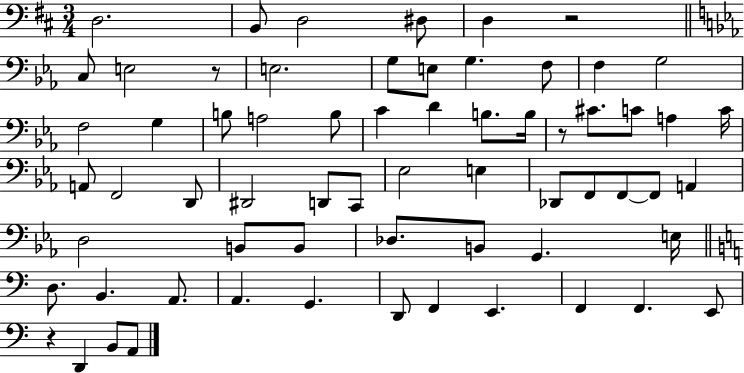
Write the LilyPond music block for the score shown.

{
  \clef bass
  \numericTimeSignature
  \time 3/4
  \key d \major
  d2. | b,8 d2 dis8 | d4 r2 | \bar "||" \break \key c \minor c8 e2 r8 | e2. | g8 e8 g4. f8 | f4 g2 | \break f2 g4 | b8 a2 b8 | c'4 d'4 b8. b16 | r8 cis'8. c'8 a4 c'16 | \break a,8 f,2 d,8 | dis,2 d,8 c,8 | ees2 e4 | des,8 f,8 f,8~ f,8 a,4 | \break d2 b,8 b,8 | des8. b,8 g,4. e16 | \bar "||" \break \key c \major d8. b,4. a,8. | a,4. g,4. | d,8 f,4 e,4. | f,4 f,4. e,8 | \break r4 d,4 b,8 a,8 | \bar "|."
}